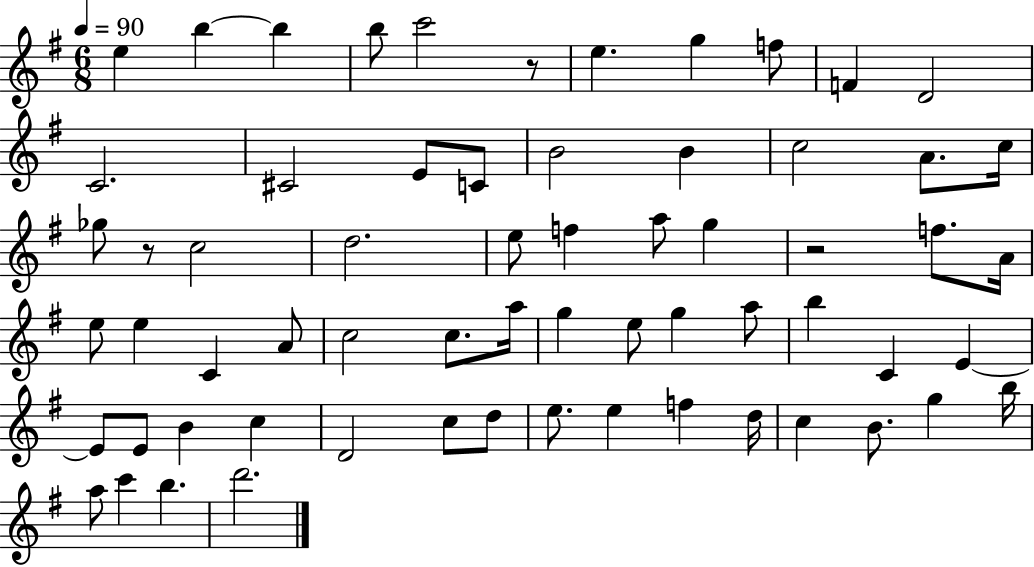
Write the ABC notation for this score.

X:1
T:
M:6/8
L:1/8
Q:1/4=90
K:G
e2 b2- b2 | b c'4 z | e3 g2 =f | =F2 D4 |
C6 | ^C4 E =C | B4 B2 | c4 A3/2 c/2 |
_g z c4 | d6 | e =f2 a g2 | z4 =f3/2 A/2 |
e e2 C2 A | c4 c3/2 a/2 | g2 e g2 a | b2 C2 E2- |
E E B2 c2 | D4 c d | e3/2 e2 =f2 d/2 | c2 B3/2 g2 b/2 |
a c'2 b3 | d'6 |]